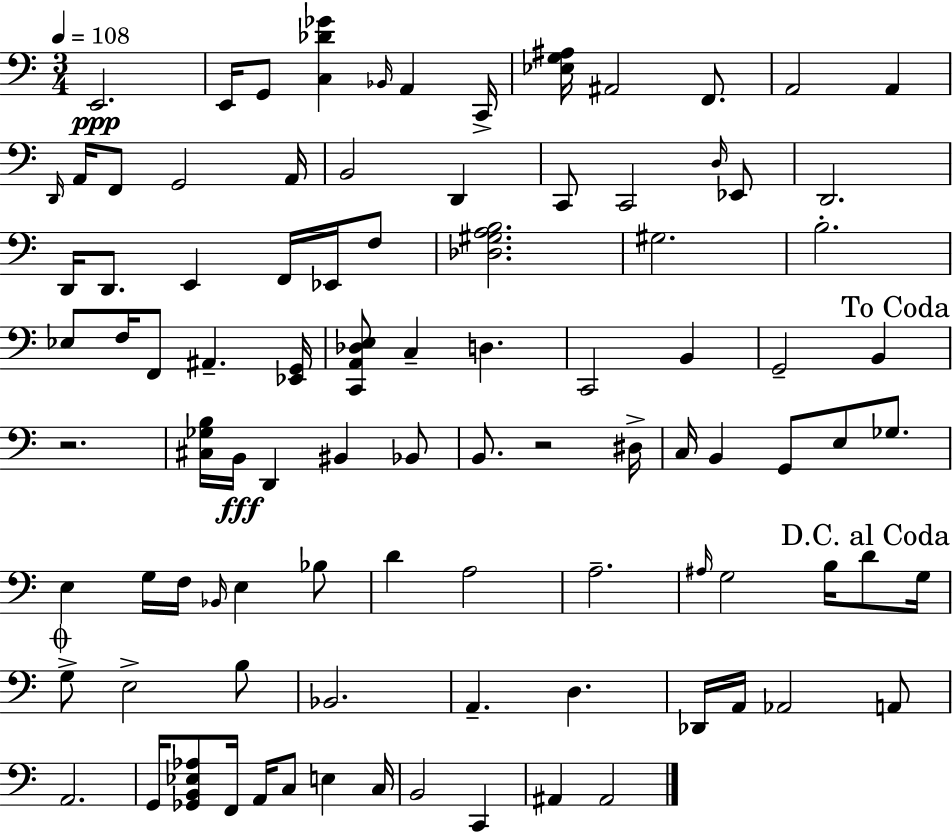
{
  \clef bass
  \numericTimeSignature
  \time 3/4
  \key c \major
  \tempo 4 = 108
  e,2.\ppp | e,16 g,8 <c des' ges'>4 \grace { bes,16 } a,4 c,16-> | <ees g ais>16 ais,2 f,8. | a,2 a,4 | \break \grace { d,16 } a,16 f,8 g,2 a,16 | b,2 d,4 | c,8 c,2 \grace { d16 } ees,8 | d,2. | \break d,16 d,8. e,4 f,16 ees,16 f8 | <des gis a b>2. | gis2. | b2.-. | \break ees8 f16 f,8 ais,4.-- <ees, g,>16 | <c, a, des e>8 c4-- d4. | c,2 b,4 | g,2-- b,4 | \break \once \override Score.RehearsalMark.break-visibility = #begin-of-line-invisible \once \override Score.RehearsalMark.self-alignment-X = #RIGHT \mark "To Coda" r2. | <cis ges b>16 b,16\fff d,4 bis,4 bes,8 | b,8. r2 dis16-> | c16 b,4 g,8 e8 ges8. | \break e4 g16 f16 \grace { bes,16 } e4 bes8 | d'4 a2 | a2.-- | \grace { ais16 } g2 b16 d'8 g16 | \break \once \override Score.RehearsalMark.break-visibility = #begin-of-line-invisible \once \override Score.RehearsalMark.self-alignment-X = #RIGHT \mark "D.C. al Coda" <>^\markup { \musicglyph "scripts.coda" } g8-> e2-> b8 | bes,2. | a,4.-- d4. | des,16 a,16 aes,2 a,8 | \break a,2. | g,16 <ges, b, ees aes>8 f,16 a,16 c8 e4 c16 | b,2 c,4 | ais,4 ais,2 | \break \bar "|."
}